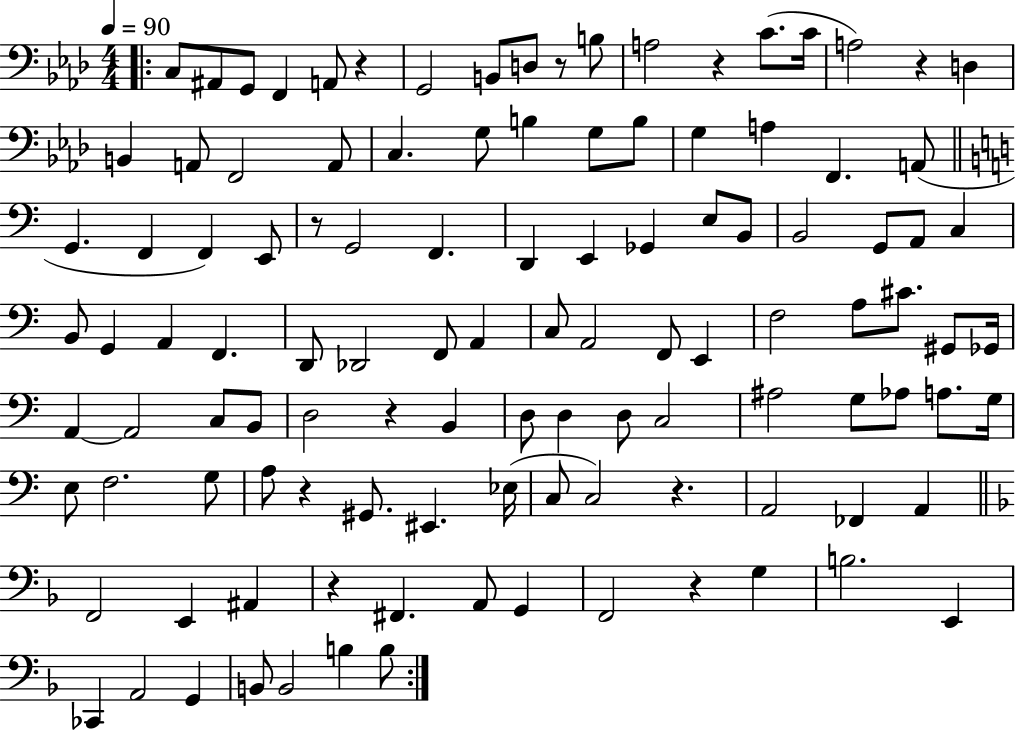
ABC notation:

X:1
T:
M:4/4
L:1/8
Q:1/4=90
K:Ab clef=bass
|: C, ^A,, G,, F,,2 =A,, z2 | G,,4 =B,, =D, z =B, | =A,4 z2 (C3/2 C/2 | =A,4) z2 =D,2 |
=B,,2 =A,, F,,4 =A,, | C,3 G, =B,2 G, =B, | G,2 =A,2 F,,3 (=A,, ||
K:C clef=bass
G,,3 F,,2 F,,2) E,, | z G,,4 F,,3 | D,,2 E,,2 _G,,2 E, B,, | B,,4 G,, A,, C,2 |
B,, G,,2 A,,2 F,,3 | D,, _D,,4 F,, A,,2 | C, A,,4 F,, E,,2 | F,4 A, ^C3/2 ^G,, _G,,/2 |
A,,2- A,,4 C, B,, | D,4 z2 B,,2 | D, D,2 D, C,4 | ^A,4 G, _A, =A,3/2 G,/2 |
E, F,6 G, | A, z2 ^G,,3/2 ^E,,3 (_E,/2 | C, C,4) z3 | A,,4 _F,,2 A,,2 ||
K:F clef=bass
F,,4 E,,2 ^A,,2 | z2 ^F,,3 A,, G,,2 | F,,4 z2 G,2 | =B,6 E,,2 |
_C,,2 A,,4 G,,2 | =B,, =B,,4 =B,2 =B, :|